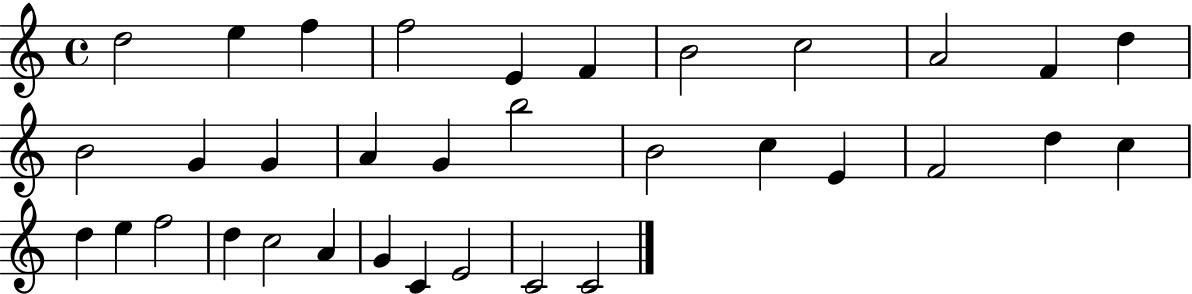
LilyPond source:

{
  \clef treble
  \time 4/4
  \defaultTimeSignature
  \key c \major
  d''2 e''4 f''4 | f''2 e'4 f'4 | b'2 c''2 | a'2 f'4 d''4 | \break b'2 g'4 g'4 | a'4 g'4 b''2 | b'2 c''4 e'4 | f'2 d''4 c''4 | \break d''4 e''4 f''2 | d''4 c''2 a'4 | g'4 c'4 e'2 | c'2 c'2 | \break \bar "|."
}